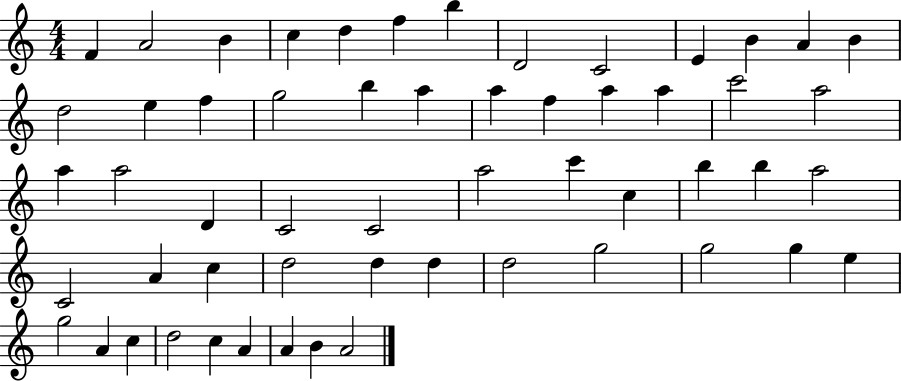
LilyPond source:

{
  \clef treble
  \numericTimeSignature
  \time 4/4
  \key c \major
  f'4 a'2 b'4 | c''4 d''4 f''4 b''4 | d'2 c'2 | e'4 b'4 a'4 b'4 | \break d''2 e''4 f''4 | g''2 b''4 a''4 | a''4 f''4 a''4 a''4 | c'''2 a''2 | \break a''4 a''2 d'4 | c'2 c'2 | a''2 c'''4 c''4 | b''4 b''4 a''2 | \break c'2 a'4 c''4 | d''2 d''4 d''4 | d''2 g''2 | g''2 g''4 e''4 | \break g''2 a'4 c''4 | d''2 c''4 a'4 | a'4 b'4 a'2 | \bar "|."
}